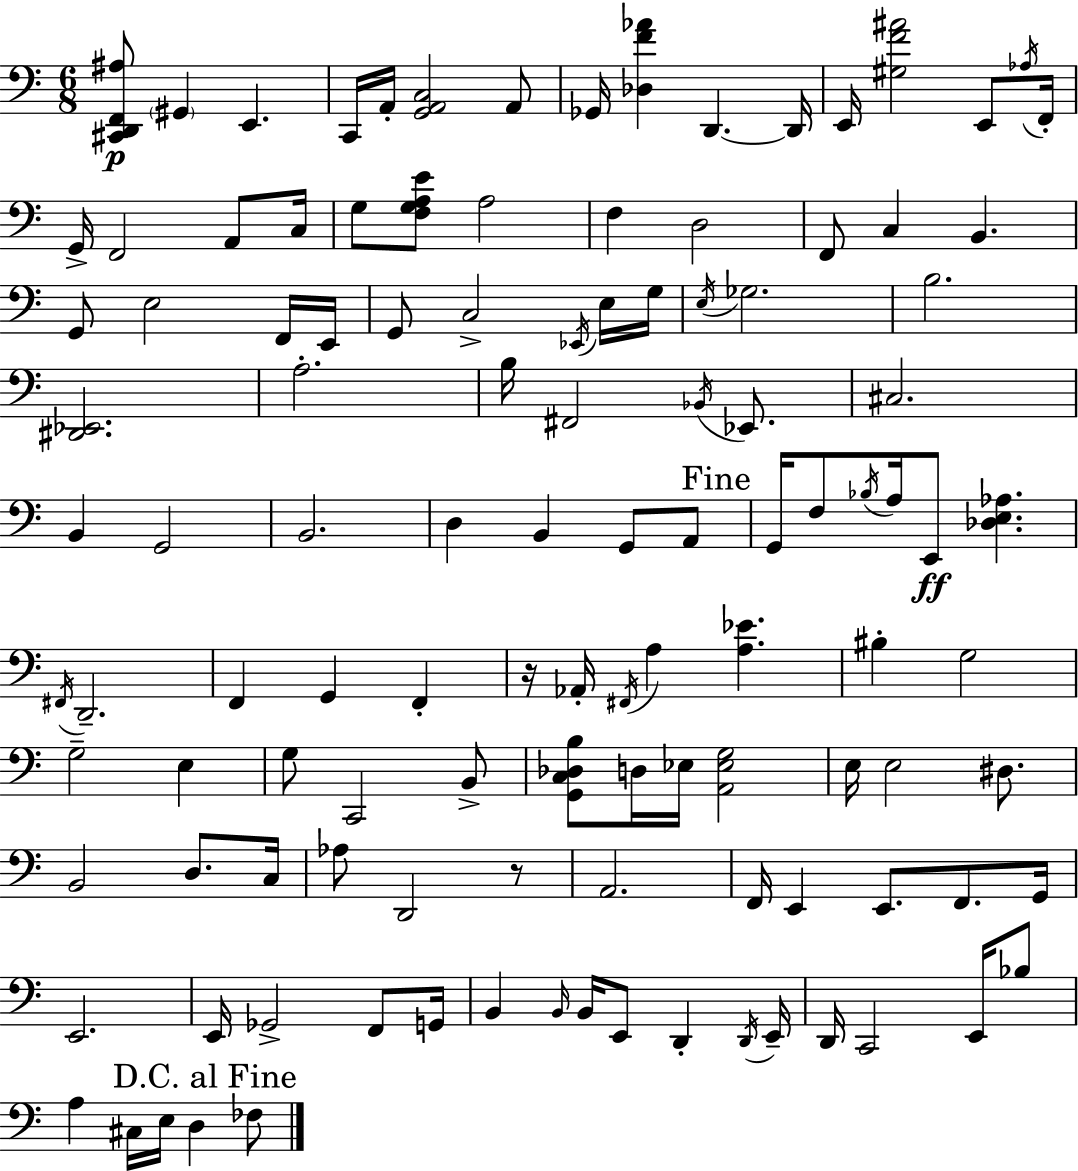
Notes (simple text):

[C#2,D2,F2,A#3]/e G#2/q E2/q. C2/s A2/s [G2,A2,C3]/h A2/e Gb2/s [Db3,F4,Ab4]/q D2/q. D2/s E2/s [G#3,F4,A#4]/h E2/e {Ab3/s} F2/s G2/s F2/h A2/e C3/s G3/e [F3,G3,A3,E4]/e A3/h F3/q D3/h F2/e C3/q B2/q. G2/e E3/h F2/s E2/s G2/e C3/h {Eb2/s} E3/s G3/s {E3/s} Gb3/h. B3/h. [D#2,Eb2]/h. A3/h. B3/s F#2/h {Bb2/s} Eb2/e. C#3/h. B2/q G2/h B2/h. D3/q B2/q G2/e A2/e G2/s F3/e {Bb3/s} A3/s E2/e [Db3,E3,Ab3]/q. {F#2/s} D2/h. F2/q G2/q F2/q R/s Ab2/s {F#2/s} A3/q [A3,Eb4]/q. B#3/q G3/h G3/h E3/q G3/e C2/h B2/e [G2,C3,Db3,B3]/e D3/s Eb3/s [A2,Eb3,G3]/h E3/s E3/h D#3/e. B2/h D3/e. C3/s Ab3/e D2/h R/e A2/h. F2/s E2/q E2/e. F2/e. G2/s E2/h. E2/s Gb2/h F2/e G2/s B2/q {B2/s} B2/s E2/e D2/q {D2/s} E2/s D2/s C2/h E2/s Bb3/e A3/q C#3/s E3/s D3/q Fb3/e